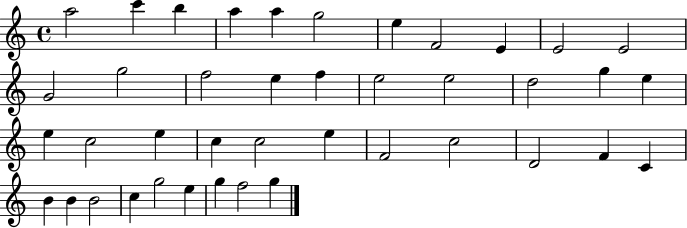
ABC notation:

X:1
T:
M:C
L:1/8
K:C
a4 c'2 b2 | a2 a2 g4 | e2 F4 E2 | E4 E4 |
G4 g4 | f4 e2 f2 | e4 e4 | d4 g2 e2 |
e2 c4 e2 | c2 c4 e2 | F4 c4 | D4 F2 C2 |
B2 B2 B4 | c2 g4 e2 | g2 f4 g2 |]